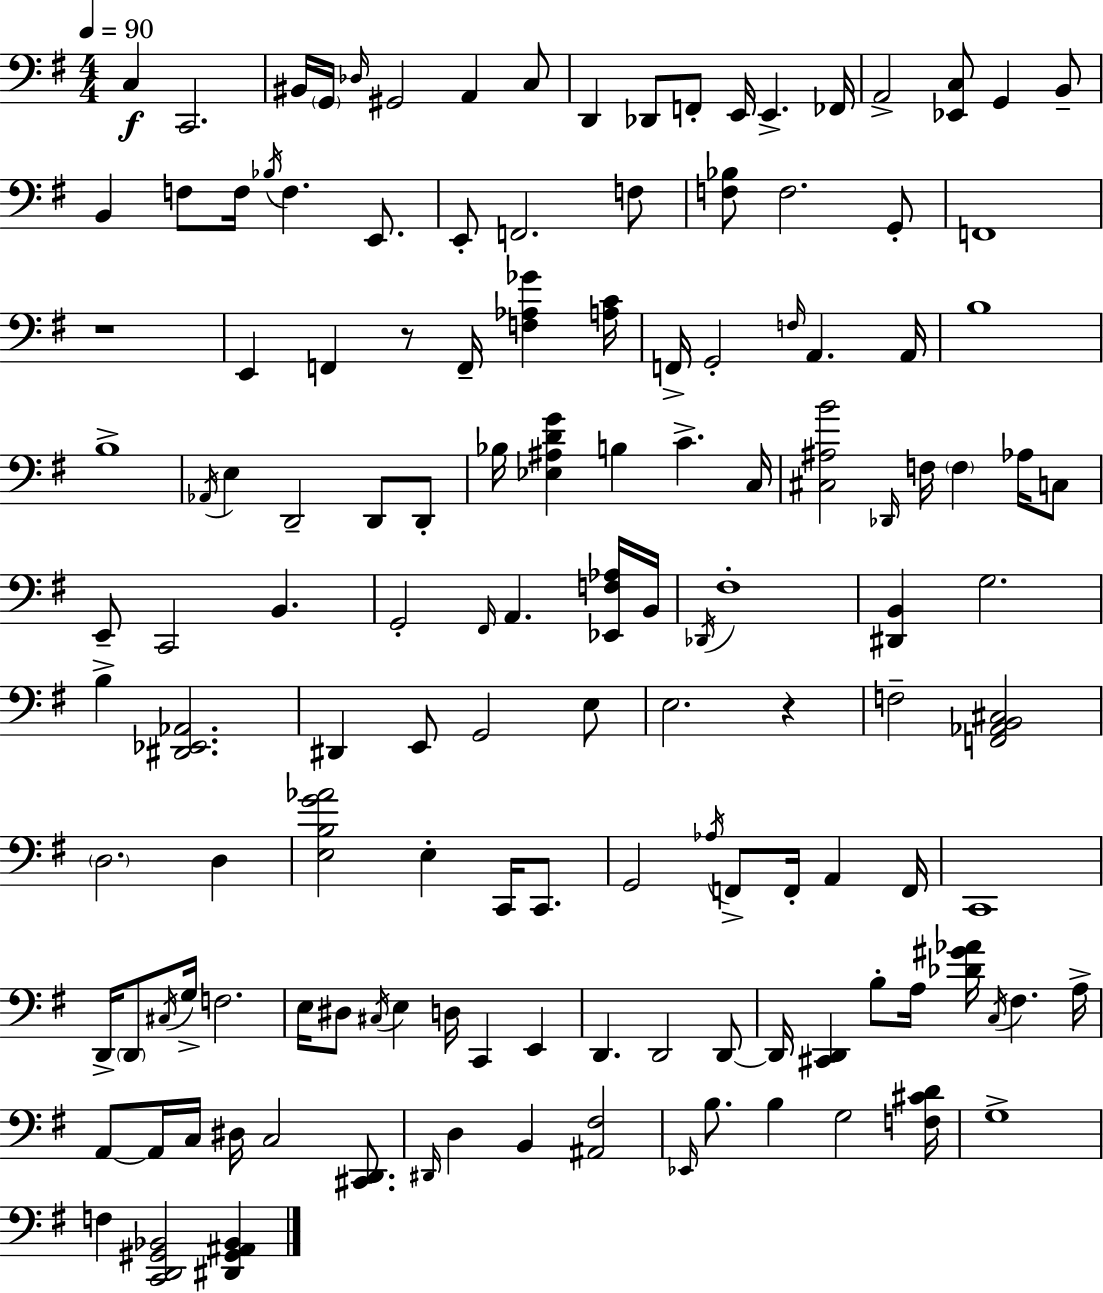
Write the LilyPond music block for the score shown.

{
  \clef bass
  \numericTimeSignature
  \time 4/4
  \key g \major
  \tempo 4 = 90
  c4\f c,2. | bis,16 \parenthesize g,16 \grace { des16 } gis,2 a,4 c8 | d,4 des,8 f,8-. e,16 e,4.-> fes,16 | a,2-> <ees, c>8 g,4 b,8-- | \break b,4 f8 f16 \acciaccatura { bes16 } f4. e,8. | e,8-. f,2. f8 | <f bes>8 f2. g,8-. | f,1 | \break r1 | e,4 f,4 r8 f,16-- <f aes ges'>4 <a c'>16 | f,16-> g,2-. \grace { f16 } a,4. a,16 | b1 | \break b1-> | \acciaccatura { aes,16 } e4 d,2-- d,8 d,8-. | bes16 <ees ais d' g'>4 b4 c'4.-> c16 | <cis ais b'>2 \grace { des,16 } f16 \parenthesize f4 aes16 c8 | \break e,8-- c,2 b,4. | g,2-. \grace { fis,16 } a,4. <ees, f aes>16 b,16 | \acciaccatura { des,16 } fis1-. | <dis, b,>4 g2. | \break b4-> <dis, ees, aes,>2. | dis,4 e,8 g,2 e8 | e2. r4 | f2-- <f, aes, b, cis>2 | \break \parenthesize d2. d4 | <e b g' aes'>2 e4-. c,16 c,8. | g,2 \acciaccatura { aes16 } f,8-> f,16-. a,4 f,16 | c,1 | \break d,16-> \parenthesize d,8 \acciaccatura { cis16 } g16-> f2. | e16 dis8 \acciaccatura { cis16 } e4 d16 c,4 e,4 | d,4. d,2 d,8~ | d,16 <cis, d,>4 b8-. a16 <des' gis' aes'>16 \acciaccatura { c16 } fis4. a16-> | \break a,8~ a,16 c16 dis16 c2 <cis, d,>8. | \grace { dis,16 } d4 b,4 <ais, fis>2 | \grace { ees,16 } b8. b4 g2 <f cis' d'>16 | g1-> | \break f4 <c, d, gis, bes,>2 <dis, gis, ais, bes,>4 | \bar "|."
}